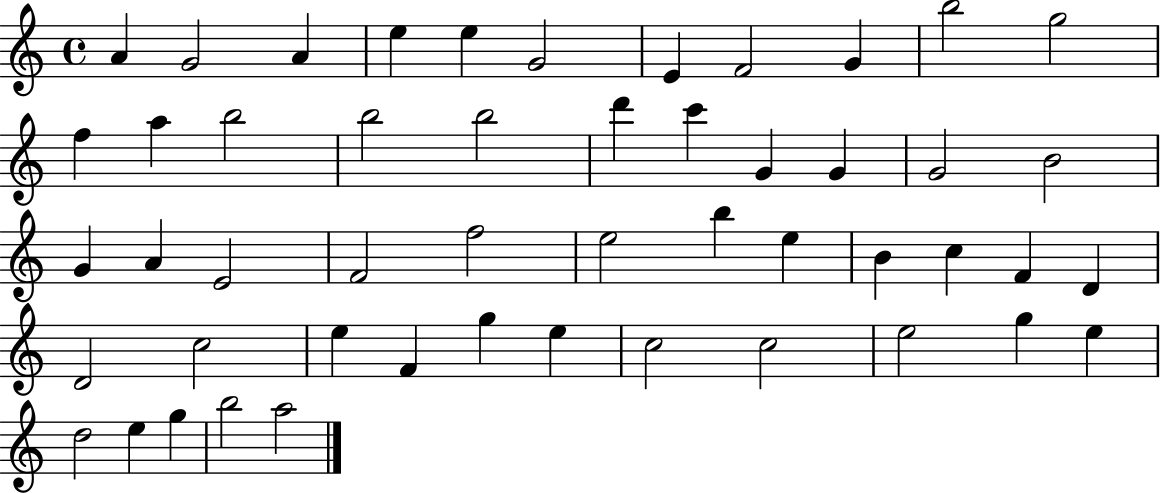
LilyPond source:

{
  \clef treble
  \time 4/4
  \defaultTimeSignature
  \key c \major
  a'4 g'2 a'4 | e''4 e''4 g'2 | e'4 f'2 g'4 | b''2 g''2 | \break f''4 a''4 b''2 | b''2 b''2 | d'''4 c'''4 g'4 g'4 | g'2 b'2 | \break g'4 a'4 e'2 | f'2 f''2 | e''2 b''4 e''4 | b'4 c''4 f'4 d'4 | \break d'2 c''2 | e''4 f'4 g''4 e''4 | c''2 c''2 | e''2 g''4 e''4 | \break d''2 e''4 g''4 | b''2 a''2 | \bar "|."
}